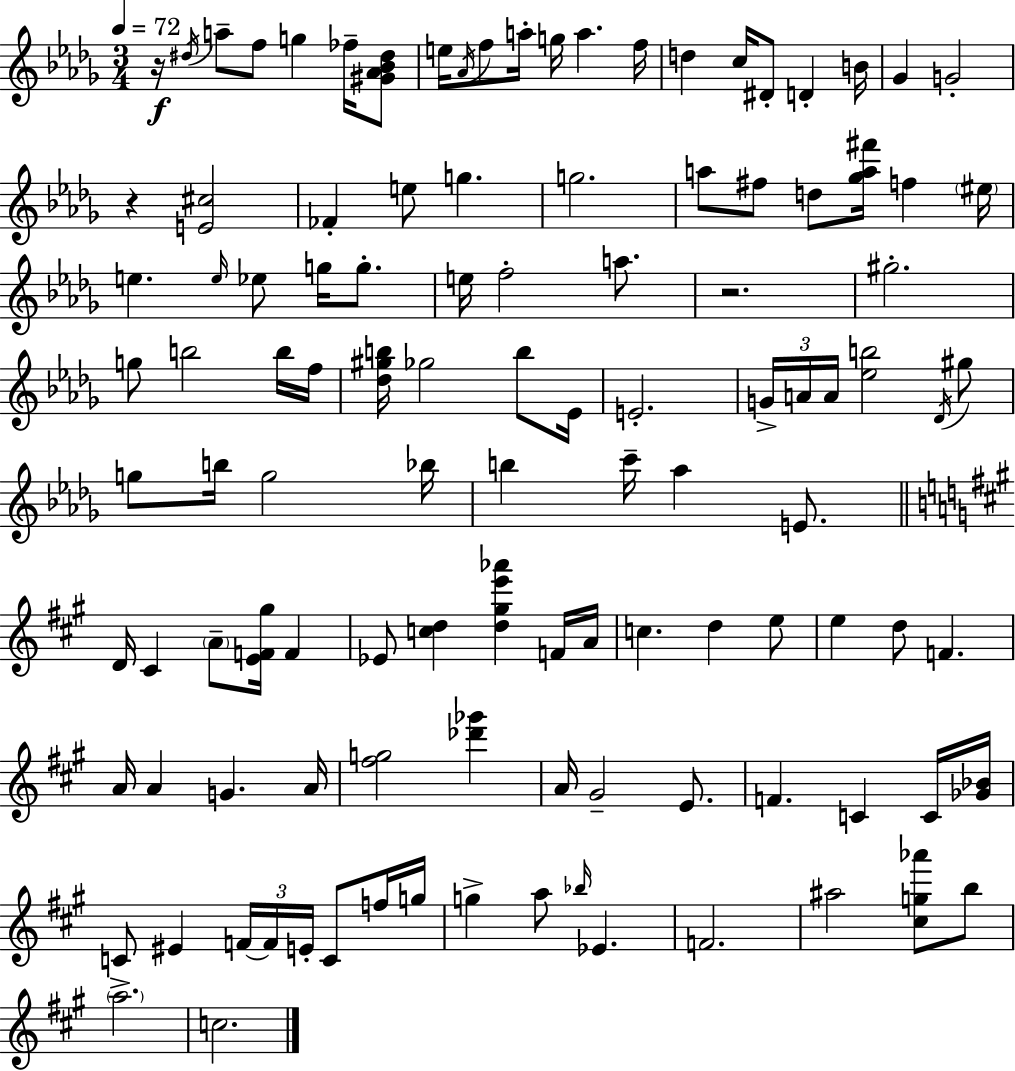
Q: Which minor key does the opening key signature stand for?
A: Bb minor